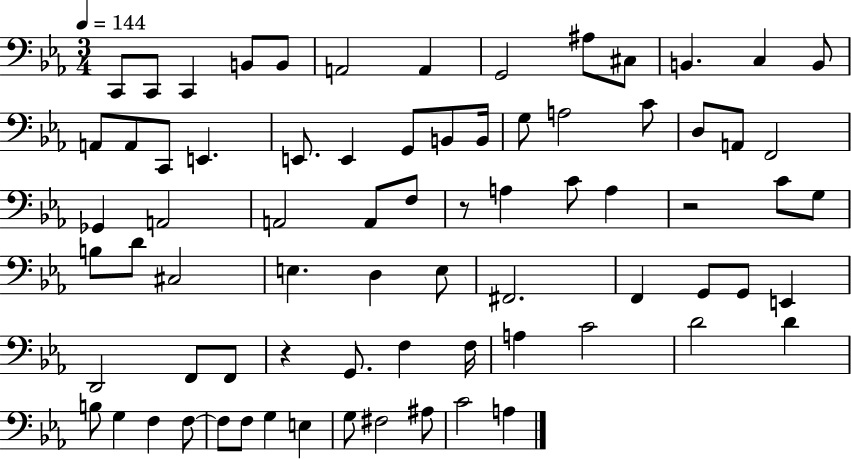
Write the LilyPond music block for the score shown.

{
  \clef bass
  \numericTimeSignature
  \time 3/4
  \key ees \major
  \tempo 4 = 144
  c,8 c,8 c,4 b,8 b,8 | a,2 a,4 | g,2 ais8 cis8 | b,4. c4 b,8 | \break a,8 a,8 c,8 e,4. | e,8. e,4 g,8 b,8 b,16 | g8 a2 c'8 | d8 a,8 f,2 | \break ges,4 a,2 | a,2 a,8 f8 | r8 a4 c'8 a4 | r2 c'8 g8 | \break b8 d'8 cis2 | e4. d4 e8 | fis,2. | f,4 g,8 g,8 e,4 | \break d,2 f,8 f,8 | r4 g,8. f4 f16 | a4 c'2 | d'2 d'4 | \break b8 g4 f4 f8~ | f8 f8 g4 e4 | g8 fis2 ais8 | c'2 a4 | \break \bar "|."
}